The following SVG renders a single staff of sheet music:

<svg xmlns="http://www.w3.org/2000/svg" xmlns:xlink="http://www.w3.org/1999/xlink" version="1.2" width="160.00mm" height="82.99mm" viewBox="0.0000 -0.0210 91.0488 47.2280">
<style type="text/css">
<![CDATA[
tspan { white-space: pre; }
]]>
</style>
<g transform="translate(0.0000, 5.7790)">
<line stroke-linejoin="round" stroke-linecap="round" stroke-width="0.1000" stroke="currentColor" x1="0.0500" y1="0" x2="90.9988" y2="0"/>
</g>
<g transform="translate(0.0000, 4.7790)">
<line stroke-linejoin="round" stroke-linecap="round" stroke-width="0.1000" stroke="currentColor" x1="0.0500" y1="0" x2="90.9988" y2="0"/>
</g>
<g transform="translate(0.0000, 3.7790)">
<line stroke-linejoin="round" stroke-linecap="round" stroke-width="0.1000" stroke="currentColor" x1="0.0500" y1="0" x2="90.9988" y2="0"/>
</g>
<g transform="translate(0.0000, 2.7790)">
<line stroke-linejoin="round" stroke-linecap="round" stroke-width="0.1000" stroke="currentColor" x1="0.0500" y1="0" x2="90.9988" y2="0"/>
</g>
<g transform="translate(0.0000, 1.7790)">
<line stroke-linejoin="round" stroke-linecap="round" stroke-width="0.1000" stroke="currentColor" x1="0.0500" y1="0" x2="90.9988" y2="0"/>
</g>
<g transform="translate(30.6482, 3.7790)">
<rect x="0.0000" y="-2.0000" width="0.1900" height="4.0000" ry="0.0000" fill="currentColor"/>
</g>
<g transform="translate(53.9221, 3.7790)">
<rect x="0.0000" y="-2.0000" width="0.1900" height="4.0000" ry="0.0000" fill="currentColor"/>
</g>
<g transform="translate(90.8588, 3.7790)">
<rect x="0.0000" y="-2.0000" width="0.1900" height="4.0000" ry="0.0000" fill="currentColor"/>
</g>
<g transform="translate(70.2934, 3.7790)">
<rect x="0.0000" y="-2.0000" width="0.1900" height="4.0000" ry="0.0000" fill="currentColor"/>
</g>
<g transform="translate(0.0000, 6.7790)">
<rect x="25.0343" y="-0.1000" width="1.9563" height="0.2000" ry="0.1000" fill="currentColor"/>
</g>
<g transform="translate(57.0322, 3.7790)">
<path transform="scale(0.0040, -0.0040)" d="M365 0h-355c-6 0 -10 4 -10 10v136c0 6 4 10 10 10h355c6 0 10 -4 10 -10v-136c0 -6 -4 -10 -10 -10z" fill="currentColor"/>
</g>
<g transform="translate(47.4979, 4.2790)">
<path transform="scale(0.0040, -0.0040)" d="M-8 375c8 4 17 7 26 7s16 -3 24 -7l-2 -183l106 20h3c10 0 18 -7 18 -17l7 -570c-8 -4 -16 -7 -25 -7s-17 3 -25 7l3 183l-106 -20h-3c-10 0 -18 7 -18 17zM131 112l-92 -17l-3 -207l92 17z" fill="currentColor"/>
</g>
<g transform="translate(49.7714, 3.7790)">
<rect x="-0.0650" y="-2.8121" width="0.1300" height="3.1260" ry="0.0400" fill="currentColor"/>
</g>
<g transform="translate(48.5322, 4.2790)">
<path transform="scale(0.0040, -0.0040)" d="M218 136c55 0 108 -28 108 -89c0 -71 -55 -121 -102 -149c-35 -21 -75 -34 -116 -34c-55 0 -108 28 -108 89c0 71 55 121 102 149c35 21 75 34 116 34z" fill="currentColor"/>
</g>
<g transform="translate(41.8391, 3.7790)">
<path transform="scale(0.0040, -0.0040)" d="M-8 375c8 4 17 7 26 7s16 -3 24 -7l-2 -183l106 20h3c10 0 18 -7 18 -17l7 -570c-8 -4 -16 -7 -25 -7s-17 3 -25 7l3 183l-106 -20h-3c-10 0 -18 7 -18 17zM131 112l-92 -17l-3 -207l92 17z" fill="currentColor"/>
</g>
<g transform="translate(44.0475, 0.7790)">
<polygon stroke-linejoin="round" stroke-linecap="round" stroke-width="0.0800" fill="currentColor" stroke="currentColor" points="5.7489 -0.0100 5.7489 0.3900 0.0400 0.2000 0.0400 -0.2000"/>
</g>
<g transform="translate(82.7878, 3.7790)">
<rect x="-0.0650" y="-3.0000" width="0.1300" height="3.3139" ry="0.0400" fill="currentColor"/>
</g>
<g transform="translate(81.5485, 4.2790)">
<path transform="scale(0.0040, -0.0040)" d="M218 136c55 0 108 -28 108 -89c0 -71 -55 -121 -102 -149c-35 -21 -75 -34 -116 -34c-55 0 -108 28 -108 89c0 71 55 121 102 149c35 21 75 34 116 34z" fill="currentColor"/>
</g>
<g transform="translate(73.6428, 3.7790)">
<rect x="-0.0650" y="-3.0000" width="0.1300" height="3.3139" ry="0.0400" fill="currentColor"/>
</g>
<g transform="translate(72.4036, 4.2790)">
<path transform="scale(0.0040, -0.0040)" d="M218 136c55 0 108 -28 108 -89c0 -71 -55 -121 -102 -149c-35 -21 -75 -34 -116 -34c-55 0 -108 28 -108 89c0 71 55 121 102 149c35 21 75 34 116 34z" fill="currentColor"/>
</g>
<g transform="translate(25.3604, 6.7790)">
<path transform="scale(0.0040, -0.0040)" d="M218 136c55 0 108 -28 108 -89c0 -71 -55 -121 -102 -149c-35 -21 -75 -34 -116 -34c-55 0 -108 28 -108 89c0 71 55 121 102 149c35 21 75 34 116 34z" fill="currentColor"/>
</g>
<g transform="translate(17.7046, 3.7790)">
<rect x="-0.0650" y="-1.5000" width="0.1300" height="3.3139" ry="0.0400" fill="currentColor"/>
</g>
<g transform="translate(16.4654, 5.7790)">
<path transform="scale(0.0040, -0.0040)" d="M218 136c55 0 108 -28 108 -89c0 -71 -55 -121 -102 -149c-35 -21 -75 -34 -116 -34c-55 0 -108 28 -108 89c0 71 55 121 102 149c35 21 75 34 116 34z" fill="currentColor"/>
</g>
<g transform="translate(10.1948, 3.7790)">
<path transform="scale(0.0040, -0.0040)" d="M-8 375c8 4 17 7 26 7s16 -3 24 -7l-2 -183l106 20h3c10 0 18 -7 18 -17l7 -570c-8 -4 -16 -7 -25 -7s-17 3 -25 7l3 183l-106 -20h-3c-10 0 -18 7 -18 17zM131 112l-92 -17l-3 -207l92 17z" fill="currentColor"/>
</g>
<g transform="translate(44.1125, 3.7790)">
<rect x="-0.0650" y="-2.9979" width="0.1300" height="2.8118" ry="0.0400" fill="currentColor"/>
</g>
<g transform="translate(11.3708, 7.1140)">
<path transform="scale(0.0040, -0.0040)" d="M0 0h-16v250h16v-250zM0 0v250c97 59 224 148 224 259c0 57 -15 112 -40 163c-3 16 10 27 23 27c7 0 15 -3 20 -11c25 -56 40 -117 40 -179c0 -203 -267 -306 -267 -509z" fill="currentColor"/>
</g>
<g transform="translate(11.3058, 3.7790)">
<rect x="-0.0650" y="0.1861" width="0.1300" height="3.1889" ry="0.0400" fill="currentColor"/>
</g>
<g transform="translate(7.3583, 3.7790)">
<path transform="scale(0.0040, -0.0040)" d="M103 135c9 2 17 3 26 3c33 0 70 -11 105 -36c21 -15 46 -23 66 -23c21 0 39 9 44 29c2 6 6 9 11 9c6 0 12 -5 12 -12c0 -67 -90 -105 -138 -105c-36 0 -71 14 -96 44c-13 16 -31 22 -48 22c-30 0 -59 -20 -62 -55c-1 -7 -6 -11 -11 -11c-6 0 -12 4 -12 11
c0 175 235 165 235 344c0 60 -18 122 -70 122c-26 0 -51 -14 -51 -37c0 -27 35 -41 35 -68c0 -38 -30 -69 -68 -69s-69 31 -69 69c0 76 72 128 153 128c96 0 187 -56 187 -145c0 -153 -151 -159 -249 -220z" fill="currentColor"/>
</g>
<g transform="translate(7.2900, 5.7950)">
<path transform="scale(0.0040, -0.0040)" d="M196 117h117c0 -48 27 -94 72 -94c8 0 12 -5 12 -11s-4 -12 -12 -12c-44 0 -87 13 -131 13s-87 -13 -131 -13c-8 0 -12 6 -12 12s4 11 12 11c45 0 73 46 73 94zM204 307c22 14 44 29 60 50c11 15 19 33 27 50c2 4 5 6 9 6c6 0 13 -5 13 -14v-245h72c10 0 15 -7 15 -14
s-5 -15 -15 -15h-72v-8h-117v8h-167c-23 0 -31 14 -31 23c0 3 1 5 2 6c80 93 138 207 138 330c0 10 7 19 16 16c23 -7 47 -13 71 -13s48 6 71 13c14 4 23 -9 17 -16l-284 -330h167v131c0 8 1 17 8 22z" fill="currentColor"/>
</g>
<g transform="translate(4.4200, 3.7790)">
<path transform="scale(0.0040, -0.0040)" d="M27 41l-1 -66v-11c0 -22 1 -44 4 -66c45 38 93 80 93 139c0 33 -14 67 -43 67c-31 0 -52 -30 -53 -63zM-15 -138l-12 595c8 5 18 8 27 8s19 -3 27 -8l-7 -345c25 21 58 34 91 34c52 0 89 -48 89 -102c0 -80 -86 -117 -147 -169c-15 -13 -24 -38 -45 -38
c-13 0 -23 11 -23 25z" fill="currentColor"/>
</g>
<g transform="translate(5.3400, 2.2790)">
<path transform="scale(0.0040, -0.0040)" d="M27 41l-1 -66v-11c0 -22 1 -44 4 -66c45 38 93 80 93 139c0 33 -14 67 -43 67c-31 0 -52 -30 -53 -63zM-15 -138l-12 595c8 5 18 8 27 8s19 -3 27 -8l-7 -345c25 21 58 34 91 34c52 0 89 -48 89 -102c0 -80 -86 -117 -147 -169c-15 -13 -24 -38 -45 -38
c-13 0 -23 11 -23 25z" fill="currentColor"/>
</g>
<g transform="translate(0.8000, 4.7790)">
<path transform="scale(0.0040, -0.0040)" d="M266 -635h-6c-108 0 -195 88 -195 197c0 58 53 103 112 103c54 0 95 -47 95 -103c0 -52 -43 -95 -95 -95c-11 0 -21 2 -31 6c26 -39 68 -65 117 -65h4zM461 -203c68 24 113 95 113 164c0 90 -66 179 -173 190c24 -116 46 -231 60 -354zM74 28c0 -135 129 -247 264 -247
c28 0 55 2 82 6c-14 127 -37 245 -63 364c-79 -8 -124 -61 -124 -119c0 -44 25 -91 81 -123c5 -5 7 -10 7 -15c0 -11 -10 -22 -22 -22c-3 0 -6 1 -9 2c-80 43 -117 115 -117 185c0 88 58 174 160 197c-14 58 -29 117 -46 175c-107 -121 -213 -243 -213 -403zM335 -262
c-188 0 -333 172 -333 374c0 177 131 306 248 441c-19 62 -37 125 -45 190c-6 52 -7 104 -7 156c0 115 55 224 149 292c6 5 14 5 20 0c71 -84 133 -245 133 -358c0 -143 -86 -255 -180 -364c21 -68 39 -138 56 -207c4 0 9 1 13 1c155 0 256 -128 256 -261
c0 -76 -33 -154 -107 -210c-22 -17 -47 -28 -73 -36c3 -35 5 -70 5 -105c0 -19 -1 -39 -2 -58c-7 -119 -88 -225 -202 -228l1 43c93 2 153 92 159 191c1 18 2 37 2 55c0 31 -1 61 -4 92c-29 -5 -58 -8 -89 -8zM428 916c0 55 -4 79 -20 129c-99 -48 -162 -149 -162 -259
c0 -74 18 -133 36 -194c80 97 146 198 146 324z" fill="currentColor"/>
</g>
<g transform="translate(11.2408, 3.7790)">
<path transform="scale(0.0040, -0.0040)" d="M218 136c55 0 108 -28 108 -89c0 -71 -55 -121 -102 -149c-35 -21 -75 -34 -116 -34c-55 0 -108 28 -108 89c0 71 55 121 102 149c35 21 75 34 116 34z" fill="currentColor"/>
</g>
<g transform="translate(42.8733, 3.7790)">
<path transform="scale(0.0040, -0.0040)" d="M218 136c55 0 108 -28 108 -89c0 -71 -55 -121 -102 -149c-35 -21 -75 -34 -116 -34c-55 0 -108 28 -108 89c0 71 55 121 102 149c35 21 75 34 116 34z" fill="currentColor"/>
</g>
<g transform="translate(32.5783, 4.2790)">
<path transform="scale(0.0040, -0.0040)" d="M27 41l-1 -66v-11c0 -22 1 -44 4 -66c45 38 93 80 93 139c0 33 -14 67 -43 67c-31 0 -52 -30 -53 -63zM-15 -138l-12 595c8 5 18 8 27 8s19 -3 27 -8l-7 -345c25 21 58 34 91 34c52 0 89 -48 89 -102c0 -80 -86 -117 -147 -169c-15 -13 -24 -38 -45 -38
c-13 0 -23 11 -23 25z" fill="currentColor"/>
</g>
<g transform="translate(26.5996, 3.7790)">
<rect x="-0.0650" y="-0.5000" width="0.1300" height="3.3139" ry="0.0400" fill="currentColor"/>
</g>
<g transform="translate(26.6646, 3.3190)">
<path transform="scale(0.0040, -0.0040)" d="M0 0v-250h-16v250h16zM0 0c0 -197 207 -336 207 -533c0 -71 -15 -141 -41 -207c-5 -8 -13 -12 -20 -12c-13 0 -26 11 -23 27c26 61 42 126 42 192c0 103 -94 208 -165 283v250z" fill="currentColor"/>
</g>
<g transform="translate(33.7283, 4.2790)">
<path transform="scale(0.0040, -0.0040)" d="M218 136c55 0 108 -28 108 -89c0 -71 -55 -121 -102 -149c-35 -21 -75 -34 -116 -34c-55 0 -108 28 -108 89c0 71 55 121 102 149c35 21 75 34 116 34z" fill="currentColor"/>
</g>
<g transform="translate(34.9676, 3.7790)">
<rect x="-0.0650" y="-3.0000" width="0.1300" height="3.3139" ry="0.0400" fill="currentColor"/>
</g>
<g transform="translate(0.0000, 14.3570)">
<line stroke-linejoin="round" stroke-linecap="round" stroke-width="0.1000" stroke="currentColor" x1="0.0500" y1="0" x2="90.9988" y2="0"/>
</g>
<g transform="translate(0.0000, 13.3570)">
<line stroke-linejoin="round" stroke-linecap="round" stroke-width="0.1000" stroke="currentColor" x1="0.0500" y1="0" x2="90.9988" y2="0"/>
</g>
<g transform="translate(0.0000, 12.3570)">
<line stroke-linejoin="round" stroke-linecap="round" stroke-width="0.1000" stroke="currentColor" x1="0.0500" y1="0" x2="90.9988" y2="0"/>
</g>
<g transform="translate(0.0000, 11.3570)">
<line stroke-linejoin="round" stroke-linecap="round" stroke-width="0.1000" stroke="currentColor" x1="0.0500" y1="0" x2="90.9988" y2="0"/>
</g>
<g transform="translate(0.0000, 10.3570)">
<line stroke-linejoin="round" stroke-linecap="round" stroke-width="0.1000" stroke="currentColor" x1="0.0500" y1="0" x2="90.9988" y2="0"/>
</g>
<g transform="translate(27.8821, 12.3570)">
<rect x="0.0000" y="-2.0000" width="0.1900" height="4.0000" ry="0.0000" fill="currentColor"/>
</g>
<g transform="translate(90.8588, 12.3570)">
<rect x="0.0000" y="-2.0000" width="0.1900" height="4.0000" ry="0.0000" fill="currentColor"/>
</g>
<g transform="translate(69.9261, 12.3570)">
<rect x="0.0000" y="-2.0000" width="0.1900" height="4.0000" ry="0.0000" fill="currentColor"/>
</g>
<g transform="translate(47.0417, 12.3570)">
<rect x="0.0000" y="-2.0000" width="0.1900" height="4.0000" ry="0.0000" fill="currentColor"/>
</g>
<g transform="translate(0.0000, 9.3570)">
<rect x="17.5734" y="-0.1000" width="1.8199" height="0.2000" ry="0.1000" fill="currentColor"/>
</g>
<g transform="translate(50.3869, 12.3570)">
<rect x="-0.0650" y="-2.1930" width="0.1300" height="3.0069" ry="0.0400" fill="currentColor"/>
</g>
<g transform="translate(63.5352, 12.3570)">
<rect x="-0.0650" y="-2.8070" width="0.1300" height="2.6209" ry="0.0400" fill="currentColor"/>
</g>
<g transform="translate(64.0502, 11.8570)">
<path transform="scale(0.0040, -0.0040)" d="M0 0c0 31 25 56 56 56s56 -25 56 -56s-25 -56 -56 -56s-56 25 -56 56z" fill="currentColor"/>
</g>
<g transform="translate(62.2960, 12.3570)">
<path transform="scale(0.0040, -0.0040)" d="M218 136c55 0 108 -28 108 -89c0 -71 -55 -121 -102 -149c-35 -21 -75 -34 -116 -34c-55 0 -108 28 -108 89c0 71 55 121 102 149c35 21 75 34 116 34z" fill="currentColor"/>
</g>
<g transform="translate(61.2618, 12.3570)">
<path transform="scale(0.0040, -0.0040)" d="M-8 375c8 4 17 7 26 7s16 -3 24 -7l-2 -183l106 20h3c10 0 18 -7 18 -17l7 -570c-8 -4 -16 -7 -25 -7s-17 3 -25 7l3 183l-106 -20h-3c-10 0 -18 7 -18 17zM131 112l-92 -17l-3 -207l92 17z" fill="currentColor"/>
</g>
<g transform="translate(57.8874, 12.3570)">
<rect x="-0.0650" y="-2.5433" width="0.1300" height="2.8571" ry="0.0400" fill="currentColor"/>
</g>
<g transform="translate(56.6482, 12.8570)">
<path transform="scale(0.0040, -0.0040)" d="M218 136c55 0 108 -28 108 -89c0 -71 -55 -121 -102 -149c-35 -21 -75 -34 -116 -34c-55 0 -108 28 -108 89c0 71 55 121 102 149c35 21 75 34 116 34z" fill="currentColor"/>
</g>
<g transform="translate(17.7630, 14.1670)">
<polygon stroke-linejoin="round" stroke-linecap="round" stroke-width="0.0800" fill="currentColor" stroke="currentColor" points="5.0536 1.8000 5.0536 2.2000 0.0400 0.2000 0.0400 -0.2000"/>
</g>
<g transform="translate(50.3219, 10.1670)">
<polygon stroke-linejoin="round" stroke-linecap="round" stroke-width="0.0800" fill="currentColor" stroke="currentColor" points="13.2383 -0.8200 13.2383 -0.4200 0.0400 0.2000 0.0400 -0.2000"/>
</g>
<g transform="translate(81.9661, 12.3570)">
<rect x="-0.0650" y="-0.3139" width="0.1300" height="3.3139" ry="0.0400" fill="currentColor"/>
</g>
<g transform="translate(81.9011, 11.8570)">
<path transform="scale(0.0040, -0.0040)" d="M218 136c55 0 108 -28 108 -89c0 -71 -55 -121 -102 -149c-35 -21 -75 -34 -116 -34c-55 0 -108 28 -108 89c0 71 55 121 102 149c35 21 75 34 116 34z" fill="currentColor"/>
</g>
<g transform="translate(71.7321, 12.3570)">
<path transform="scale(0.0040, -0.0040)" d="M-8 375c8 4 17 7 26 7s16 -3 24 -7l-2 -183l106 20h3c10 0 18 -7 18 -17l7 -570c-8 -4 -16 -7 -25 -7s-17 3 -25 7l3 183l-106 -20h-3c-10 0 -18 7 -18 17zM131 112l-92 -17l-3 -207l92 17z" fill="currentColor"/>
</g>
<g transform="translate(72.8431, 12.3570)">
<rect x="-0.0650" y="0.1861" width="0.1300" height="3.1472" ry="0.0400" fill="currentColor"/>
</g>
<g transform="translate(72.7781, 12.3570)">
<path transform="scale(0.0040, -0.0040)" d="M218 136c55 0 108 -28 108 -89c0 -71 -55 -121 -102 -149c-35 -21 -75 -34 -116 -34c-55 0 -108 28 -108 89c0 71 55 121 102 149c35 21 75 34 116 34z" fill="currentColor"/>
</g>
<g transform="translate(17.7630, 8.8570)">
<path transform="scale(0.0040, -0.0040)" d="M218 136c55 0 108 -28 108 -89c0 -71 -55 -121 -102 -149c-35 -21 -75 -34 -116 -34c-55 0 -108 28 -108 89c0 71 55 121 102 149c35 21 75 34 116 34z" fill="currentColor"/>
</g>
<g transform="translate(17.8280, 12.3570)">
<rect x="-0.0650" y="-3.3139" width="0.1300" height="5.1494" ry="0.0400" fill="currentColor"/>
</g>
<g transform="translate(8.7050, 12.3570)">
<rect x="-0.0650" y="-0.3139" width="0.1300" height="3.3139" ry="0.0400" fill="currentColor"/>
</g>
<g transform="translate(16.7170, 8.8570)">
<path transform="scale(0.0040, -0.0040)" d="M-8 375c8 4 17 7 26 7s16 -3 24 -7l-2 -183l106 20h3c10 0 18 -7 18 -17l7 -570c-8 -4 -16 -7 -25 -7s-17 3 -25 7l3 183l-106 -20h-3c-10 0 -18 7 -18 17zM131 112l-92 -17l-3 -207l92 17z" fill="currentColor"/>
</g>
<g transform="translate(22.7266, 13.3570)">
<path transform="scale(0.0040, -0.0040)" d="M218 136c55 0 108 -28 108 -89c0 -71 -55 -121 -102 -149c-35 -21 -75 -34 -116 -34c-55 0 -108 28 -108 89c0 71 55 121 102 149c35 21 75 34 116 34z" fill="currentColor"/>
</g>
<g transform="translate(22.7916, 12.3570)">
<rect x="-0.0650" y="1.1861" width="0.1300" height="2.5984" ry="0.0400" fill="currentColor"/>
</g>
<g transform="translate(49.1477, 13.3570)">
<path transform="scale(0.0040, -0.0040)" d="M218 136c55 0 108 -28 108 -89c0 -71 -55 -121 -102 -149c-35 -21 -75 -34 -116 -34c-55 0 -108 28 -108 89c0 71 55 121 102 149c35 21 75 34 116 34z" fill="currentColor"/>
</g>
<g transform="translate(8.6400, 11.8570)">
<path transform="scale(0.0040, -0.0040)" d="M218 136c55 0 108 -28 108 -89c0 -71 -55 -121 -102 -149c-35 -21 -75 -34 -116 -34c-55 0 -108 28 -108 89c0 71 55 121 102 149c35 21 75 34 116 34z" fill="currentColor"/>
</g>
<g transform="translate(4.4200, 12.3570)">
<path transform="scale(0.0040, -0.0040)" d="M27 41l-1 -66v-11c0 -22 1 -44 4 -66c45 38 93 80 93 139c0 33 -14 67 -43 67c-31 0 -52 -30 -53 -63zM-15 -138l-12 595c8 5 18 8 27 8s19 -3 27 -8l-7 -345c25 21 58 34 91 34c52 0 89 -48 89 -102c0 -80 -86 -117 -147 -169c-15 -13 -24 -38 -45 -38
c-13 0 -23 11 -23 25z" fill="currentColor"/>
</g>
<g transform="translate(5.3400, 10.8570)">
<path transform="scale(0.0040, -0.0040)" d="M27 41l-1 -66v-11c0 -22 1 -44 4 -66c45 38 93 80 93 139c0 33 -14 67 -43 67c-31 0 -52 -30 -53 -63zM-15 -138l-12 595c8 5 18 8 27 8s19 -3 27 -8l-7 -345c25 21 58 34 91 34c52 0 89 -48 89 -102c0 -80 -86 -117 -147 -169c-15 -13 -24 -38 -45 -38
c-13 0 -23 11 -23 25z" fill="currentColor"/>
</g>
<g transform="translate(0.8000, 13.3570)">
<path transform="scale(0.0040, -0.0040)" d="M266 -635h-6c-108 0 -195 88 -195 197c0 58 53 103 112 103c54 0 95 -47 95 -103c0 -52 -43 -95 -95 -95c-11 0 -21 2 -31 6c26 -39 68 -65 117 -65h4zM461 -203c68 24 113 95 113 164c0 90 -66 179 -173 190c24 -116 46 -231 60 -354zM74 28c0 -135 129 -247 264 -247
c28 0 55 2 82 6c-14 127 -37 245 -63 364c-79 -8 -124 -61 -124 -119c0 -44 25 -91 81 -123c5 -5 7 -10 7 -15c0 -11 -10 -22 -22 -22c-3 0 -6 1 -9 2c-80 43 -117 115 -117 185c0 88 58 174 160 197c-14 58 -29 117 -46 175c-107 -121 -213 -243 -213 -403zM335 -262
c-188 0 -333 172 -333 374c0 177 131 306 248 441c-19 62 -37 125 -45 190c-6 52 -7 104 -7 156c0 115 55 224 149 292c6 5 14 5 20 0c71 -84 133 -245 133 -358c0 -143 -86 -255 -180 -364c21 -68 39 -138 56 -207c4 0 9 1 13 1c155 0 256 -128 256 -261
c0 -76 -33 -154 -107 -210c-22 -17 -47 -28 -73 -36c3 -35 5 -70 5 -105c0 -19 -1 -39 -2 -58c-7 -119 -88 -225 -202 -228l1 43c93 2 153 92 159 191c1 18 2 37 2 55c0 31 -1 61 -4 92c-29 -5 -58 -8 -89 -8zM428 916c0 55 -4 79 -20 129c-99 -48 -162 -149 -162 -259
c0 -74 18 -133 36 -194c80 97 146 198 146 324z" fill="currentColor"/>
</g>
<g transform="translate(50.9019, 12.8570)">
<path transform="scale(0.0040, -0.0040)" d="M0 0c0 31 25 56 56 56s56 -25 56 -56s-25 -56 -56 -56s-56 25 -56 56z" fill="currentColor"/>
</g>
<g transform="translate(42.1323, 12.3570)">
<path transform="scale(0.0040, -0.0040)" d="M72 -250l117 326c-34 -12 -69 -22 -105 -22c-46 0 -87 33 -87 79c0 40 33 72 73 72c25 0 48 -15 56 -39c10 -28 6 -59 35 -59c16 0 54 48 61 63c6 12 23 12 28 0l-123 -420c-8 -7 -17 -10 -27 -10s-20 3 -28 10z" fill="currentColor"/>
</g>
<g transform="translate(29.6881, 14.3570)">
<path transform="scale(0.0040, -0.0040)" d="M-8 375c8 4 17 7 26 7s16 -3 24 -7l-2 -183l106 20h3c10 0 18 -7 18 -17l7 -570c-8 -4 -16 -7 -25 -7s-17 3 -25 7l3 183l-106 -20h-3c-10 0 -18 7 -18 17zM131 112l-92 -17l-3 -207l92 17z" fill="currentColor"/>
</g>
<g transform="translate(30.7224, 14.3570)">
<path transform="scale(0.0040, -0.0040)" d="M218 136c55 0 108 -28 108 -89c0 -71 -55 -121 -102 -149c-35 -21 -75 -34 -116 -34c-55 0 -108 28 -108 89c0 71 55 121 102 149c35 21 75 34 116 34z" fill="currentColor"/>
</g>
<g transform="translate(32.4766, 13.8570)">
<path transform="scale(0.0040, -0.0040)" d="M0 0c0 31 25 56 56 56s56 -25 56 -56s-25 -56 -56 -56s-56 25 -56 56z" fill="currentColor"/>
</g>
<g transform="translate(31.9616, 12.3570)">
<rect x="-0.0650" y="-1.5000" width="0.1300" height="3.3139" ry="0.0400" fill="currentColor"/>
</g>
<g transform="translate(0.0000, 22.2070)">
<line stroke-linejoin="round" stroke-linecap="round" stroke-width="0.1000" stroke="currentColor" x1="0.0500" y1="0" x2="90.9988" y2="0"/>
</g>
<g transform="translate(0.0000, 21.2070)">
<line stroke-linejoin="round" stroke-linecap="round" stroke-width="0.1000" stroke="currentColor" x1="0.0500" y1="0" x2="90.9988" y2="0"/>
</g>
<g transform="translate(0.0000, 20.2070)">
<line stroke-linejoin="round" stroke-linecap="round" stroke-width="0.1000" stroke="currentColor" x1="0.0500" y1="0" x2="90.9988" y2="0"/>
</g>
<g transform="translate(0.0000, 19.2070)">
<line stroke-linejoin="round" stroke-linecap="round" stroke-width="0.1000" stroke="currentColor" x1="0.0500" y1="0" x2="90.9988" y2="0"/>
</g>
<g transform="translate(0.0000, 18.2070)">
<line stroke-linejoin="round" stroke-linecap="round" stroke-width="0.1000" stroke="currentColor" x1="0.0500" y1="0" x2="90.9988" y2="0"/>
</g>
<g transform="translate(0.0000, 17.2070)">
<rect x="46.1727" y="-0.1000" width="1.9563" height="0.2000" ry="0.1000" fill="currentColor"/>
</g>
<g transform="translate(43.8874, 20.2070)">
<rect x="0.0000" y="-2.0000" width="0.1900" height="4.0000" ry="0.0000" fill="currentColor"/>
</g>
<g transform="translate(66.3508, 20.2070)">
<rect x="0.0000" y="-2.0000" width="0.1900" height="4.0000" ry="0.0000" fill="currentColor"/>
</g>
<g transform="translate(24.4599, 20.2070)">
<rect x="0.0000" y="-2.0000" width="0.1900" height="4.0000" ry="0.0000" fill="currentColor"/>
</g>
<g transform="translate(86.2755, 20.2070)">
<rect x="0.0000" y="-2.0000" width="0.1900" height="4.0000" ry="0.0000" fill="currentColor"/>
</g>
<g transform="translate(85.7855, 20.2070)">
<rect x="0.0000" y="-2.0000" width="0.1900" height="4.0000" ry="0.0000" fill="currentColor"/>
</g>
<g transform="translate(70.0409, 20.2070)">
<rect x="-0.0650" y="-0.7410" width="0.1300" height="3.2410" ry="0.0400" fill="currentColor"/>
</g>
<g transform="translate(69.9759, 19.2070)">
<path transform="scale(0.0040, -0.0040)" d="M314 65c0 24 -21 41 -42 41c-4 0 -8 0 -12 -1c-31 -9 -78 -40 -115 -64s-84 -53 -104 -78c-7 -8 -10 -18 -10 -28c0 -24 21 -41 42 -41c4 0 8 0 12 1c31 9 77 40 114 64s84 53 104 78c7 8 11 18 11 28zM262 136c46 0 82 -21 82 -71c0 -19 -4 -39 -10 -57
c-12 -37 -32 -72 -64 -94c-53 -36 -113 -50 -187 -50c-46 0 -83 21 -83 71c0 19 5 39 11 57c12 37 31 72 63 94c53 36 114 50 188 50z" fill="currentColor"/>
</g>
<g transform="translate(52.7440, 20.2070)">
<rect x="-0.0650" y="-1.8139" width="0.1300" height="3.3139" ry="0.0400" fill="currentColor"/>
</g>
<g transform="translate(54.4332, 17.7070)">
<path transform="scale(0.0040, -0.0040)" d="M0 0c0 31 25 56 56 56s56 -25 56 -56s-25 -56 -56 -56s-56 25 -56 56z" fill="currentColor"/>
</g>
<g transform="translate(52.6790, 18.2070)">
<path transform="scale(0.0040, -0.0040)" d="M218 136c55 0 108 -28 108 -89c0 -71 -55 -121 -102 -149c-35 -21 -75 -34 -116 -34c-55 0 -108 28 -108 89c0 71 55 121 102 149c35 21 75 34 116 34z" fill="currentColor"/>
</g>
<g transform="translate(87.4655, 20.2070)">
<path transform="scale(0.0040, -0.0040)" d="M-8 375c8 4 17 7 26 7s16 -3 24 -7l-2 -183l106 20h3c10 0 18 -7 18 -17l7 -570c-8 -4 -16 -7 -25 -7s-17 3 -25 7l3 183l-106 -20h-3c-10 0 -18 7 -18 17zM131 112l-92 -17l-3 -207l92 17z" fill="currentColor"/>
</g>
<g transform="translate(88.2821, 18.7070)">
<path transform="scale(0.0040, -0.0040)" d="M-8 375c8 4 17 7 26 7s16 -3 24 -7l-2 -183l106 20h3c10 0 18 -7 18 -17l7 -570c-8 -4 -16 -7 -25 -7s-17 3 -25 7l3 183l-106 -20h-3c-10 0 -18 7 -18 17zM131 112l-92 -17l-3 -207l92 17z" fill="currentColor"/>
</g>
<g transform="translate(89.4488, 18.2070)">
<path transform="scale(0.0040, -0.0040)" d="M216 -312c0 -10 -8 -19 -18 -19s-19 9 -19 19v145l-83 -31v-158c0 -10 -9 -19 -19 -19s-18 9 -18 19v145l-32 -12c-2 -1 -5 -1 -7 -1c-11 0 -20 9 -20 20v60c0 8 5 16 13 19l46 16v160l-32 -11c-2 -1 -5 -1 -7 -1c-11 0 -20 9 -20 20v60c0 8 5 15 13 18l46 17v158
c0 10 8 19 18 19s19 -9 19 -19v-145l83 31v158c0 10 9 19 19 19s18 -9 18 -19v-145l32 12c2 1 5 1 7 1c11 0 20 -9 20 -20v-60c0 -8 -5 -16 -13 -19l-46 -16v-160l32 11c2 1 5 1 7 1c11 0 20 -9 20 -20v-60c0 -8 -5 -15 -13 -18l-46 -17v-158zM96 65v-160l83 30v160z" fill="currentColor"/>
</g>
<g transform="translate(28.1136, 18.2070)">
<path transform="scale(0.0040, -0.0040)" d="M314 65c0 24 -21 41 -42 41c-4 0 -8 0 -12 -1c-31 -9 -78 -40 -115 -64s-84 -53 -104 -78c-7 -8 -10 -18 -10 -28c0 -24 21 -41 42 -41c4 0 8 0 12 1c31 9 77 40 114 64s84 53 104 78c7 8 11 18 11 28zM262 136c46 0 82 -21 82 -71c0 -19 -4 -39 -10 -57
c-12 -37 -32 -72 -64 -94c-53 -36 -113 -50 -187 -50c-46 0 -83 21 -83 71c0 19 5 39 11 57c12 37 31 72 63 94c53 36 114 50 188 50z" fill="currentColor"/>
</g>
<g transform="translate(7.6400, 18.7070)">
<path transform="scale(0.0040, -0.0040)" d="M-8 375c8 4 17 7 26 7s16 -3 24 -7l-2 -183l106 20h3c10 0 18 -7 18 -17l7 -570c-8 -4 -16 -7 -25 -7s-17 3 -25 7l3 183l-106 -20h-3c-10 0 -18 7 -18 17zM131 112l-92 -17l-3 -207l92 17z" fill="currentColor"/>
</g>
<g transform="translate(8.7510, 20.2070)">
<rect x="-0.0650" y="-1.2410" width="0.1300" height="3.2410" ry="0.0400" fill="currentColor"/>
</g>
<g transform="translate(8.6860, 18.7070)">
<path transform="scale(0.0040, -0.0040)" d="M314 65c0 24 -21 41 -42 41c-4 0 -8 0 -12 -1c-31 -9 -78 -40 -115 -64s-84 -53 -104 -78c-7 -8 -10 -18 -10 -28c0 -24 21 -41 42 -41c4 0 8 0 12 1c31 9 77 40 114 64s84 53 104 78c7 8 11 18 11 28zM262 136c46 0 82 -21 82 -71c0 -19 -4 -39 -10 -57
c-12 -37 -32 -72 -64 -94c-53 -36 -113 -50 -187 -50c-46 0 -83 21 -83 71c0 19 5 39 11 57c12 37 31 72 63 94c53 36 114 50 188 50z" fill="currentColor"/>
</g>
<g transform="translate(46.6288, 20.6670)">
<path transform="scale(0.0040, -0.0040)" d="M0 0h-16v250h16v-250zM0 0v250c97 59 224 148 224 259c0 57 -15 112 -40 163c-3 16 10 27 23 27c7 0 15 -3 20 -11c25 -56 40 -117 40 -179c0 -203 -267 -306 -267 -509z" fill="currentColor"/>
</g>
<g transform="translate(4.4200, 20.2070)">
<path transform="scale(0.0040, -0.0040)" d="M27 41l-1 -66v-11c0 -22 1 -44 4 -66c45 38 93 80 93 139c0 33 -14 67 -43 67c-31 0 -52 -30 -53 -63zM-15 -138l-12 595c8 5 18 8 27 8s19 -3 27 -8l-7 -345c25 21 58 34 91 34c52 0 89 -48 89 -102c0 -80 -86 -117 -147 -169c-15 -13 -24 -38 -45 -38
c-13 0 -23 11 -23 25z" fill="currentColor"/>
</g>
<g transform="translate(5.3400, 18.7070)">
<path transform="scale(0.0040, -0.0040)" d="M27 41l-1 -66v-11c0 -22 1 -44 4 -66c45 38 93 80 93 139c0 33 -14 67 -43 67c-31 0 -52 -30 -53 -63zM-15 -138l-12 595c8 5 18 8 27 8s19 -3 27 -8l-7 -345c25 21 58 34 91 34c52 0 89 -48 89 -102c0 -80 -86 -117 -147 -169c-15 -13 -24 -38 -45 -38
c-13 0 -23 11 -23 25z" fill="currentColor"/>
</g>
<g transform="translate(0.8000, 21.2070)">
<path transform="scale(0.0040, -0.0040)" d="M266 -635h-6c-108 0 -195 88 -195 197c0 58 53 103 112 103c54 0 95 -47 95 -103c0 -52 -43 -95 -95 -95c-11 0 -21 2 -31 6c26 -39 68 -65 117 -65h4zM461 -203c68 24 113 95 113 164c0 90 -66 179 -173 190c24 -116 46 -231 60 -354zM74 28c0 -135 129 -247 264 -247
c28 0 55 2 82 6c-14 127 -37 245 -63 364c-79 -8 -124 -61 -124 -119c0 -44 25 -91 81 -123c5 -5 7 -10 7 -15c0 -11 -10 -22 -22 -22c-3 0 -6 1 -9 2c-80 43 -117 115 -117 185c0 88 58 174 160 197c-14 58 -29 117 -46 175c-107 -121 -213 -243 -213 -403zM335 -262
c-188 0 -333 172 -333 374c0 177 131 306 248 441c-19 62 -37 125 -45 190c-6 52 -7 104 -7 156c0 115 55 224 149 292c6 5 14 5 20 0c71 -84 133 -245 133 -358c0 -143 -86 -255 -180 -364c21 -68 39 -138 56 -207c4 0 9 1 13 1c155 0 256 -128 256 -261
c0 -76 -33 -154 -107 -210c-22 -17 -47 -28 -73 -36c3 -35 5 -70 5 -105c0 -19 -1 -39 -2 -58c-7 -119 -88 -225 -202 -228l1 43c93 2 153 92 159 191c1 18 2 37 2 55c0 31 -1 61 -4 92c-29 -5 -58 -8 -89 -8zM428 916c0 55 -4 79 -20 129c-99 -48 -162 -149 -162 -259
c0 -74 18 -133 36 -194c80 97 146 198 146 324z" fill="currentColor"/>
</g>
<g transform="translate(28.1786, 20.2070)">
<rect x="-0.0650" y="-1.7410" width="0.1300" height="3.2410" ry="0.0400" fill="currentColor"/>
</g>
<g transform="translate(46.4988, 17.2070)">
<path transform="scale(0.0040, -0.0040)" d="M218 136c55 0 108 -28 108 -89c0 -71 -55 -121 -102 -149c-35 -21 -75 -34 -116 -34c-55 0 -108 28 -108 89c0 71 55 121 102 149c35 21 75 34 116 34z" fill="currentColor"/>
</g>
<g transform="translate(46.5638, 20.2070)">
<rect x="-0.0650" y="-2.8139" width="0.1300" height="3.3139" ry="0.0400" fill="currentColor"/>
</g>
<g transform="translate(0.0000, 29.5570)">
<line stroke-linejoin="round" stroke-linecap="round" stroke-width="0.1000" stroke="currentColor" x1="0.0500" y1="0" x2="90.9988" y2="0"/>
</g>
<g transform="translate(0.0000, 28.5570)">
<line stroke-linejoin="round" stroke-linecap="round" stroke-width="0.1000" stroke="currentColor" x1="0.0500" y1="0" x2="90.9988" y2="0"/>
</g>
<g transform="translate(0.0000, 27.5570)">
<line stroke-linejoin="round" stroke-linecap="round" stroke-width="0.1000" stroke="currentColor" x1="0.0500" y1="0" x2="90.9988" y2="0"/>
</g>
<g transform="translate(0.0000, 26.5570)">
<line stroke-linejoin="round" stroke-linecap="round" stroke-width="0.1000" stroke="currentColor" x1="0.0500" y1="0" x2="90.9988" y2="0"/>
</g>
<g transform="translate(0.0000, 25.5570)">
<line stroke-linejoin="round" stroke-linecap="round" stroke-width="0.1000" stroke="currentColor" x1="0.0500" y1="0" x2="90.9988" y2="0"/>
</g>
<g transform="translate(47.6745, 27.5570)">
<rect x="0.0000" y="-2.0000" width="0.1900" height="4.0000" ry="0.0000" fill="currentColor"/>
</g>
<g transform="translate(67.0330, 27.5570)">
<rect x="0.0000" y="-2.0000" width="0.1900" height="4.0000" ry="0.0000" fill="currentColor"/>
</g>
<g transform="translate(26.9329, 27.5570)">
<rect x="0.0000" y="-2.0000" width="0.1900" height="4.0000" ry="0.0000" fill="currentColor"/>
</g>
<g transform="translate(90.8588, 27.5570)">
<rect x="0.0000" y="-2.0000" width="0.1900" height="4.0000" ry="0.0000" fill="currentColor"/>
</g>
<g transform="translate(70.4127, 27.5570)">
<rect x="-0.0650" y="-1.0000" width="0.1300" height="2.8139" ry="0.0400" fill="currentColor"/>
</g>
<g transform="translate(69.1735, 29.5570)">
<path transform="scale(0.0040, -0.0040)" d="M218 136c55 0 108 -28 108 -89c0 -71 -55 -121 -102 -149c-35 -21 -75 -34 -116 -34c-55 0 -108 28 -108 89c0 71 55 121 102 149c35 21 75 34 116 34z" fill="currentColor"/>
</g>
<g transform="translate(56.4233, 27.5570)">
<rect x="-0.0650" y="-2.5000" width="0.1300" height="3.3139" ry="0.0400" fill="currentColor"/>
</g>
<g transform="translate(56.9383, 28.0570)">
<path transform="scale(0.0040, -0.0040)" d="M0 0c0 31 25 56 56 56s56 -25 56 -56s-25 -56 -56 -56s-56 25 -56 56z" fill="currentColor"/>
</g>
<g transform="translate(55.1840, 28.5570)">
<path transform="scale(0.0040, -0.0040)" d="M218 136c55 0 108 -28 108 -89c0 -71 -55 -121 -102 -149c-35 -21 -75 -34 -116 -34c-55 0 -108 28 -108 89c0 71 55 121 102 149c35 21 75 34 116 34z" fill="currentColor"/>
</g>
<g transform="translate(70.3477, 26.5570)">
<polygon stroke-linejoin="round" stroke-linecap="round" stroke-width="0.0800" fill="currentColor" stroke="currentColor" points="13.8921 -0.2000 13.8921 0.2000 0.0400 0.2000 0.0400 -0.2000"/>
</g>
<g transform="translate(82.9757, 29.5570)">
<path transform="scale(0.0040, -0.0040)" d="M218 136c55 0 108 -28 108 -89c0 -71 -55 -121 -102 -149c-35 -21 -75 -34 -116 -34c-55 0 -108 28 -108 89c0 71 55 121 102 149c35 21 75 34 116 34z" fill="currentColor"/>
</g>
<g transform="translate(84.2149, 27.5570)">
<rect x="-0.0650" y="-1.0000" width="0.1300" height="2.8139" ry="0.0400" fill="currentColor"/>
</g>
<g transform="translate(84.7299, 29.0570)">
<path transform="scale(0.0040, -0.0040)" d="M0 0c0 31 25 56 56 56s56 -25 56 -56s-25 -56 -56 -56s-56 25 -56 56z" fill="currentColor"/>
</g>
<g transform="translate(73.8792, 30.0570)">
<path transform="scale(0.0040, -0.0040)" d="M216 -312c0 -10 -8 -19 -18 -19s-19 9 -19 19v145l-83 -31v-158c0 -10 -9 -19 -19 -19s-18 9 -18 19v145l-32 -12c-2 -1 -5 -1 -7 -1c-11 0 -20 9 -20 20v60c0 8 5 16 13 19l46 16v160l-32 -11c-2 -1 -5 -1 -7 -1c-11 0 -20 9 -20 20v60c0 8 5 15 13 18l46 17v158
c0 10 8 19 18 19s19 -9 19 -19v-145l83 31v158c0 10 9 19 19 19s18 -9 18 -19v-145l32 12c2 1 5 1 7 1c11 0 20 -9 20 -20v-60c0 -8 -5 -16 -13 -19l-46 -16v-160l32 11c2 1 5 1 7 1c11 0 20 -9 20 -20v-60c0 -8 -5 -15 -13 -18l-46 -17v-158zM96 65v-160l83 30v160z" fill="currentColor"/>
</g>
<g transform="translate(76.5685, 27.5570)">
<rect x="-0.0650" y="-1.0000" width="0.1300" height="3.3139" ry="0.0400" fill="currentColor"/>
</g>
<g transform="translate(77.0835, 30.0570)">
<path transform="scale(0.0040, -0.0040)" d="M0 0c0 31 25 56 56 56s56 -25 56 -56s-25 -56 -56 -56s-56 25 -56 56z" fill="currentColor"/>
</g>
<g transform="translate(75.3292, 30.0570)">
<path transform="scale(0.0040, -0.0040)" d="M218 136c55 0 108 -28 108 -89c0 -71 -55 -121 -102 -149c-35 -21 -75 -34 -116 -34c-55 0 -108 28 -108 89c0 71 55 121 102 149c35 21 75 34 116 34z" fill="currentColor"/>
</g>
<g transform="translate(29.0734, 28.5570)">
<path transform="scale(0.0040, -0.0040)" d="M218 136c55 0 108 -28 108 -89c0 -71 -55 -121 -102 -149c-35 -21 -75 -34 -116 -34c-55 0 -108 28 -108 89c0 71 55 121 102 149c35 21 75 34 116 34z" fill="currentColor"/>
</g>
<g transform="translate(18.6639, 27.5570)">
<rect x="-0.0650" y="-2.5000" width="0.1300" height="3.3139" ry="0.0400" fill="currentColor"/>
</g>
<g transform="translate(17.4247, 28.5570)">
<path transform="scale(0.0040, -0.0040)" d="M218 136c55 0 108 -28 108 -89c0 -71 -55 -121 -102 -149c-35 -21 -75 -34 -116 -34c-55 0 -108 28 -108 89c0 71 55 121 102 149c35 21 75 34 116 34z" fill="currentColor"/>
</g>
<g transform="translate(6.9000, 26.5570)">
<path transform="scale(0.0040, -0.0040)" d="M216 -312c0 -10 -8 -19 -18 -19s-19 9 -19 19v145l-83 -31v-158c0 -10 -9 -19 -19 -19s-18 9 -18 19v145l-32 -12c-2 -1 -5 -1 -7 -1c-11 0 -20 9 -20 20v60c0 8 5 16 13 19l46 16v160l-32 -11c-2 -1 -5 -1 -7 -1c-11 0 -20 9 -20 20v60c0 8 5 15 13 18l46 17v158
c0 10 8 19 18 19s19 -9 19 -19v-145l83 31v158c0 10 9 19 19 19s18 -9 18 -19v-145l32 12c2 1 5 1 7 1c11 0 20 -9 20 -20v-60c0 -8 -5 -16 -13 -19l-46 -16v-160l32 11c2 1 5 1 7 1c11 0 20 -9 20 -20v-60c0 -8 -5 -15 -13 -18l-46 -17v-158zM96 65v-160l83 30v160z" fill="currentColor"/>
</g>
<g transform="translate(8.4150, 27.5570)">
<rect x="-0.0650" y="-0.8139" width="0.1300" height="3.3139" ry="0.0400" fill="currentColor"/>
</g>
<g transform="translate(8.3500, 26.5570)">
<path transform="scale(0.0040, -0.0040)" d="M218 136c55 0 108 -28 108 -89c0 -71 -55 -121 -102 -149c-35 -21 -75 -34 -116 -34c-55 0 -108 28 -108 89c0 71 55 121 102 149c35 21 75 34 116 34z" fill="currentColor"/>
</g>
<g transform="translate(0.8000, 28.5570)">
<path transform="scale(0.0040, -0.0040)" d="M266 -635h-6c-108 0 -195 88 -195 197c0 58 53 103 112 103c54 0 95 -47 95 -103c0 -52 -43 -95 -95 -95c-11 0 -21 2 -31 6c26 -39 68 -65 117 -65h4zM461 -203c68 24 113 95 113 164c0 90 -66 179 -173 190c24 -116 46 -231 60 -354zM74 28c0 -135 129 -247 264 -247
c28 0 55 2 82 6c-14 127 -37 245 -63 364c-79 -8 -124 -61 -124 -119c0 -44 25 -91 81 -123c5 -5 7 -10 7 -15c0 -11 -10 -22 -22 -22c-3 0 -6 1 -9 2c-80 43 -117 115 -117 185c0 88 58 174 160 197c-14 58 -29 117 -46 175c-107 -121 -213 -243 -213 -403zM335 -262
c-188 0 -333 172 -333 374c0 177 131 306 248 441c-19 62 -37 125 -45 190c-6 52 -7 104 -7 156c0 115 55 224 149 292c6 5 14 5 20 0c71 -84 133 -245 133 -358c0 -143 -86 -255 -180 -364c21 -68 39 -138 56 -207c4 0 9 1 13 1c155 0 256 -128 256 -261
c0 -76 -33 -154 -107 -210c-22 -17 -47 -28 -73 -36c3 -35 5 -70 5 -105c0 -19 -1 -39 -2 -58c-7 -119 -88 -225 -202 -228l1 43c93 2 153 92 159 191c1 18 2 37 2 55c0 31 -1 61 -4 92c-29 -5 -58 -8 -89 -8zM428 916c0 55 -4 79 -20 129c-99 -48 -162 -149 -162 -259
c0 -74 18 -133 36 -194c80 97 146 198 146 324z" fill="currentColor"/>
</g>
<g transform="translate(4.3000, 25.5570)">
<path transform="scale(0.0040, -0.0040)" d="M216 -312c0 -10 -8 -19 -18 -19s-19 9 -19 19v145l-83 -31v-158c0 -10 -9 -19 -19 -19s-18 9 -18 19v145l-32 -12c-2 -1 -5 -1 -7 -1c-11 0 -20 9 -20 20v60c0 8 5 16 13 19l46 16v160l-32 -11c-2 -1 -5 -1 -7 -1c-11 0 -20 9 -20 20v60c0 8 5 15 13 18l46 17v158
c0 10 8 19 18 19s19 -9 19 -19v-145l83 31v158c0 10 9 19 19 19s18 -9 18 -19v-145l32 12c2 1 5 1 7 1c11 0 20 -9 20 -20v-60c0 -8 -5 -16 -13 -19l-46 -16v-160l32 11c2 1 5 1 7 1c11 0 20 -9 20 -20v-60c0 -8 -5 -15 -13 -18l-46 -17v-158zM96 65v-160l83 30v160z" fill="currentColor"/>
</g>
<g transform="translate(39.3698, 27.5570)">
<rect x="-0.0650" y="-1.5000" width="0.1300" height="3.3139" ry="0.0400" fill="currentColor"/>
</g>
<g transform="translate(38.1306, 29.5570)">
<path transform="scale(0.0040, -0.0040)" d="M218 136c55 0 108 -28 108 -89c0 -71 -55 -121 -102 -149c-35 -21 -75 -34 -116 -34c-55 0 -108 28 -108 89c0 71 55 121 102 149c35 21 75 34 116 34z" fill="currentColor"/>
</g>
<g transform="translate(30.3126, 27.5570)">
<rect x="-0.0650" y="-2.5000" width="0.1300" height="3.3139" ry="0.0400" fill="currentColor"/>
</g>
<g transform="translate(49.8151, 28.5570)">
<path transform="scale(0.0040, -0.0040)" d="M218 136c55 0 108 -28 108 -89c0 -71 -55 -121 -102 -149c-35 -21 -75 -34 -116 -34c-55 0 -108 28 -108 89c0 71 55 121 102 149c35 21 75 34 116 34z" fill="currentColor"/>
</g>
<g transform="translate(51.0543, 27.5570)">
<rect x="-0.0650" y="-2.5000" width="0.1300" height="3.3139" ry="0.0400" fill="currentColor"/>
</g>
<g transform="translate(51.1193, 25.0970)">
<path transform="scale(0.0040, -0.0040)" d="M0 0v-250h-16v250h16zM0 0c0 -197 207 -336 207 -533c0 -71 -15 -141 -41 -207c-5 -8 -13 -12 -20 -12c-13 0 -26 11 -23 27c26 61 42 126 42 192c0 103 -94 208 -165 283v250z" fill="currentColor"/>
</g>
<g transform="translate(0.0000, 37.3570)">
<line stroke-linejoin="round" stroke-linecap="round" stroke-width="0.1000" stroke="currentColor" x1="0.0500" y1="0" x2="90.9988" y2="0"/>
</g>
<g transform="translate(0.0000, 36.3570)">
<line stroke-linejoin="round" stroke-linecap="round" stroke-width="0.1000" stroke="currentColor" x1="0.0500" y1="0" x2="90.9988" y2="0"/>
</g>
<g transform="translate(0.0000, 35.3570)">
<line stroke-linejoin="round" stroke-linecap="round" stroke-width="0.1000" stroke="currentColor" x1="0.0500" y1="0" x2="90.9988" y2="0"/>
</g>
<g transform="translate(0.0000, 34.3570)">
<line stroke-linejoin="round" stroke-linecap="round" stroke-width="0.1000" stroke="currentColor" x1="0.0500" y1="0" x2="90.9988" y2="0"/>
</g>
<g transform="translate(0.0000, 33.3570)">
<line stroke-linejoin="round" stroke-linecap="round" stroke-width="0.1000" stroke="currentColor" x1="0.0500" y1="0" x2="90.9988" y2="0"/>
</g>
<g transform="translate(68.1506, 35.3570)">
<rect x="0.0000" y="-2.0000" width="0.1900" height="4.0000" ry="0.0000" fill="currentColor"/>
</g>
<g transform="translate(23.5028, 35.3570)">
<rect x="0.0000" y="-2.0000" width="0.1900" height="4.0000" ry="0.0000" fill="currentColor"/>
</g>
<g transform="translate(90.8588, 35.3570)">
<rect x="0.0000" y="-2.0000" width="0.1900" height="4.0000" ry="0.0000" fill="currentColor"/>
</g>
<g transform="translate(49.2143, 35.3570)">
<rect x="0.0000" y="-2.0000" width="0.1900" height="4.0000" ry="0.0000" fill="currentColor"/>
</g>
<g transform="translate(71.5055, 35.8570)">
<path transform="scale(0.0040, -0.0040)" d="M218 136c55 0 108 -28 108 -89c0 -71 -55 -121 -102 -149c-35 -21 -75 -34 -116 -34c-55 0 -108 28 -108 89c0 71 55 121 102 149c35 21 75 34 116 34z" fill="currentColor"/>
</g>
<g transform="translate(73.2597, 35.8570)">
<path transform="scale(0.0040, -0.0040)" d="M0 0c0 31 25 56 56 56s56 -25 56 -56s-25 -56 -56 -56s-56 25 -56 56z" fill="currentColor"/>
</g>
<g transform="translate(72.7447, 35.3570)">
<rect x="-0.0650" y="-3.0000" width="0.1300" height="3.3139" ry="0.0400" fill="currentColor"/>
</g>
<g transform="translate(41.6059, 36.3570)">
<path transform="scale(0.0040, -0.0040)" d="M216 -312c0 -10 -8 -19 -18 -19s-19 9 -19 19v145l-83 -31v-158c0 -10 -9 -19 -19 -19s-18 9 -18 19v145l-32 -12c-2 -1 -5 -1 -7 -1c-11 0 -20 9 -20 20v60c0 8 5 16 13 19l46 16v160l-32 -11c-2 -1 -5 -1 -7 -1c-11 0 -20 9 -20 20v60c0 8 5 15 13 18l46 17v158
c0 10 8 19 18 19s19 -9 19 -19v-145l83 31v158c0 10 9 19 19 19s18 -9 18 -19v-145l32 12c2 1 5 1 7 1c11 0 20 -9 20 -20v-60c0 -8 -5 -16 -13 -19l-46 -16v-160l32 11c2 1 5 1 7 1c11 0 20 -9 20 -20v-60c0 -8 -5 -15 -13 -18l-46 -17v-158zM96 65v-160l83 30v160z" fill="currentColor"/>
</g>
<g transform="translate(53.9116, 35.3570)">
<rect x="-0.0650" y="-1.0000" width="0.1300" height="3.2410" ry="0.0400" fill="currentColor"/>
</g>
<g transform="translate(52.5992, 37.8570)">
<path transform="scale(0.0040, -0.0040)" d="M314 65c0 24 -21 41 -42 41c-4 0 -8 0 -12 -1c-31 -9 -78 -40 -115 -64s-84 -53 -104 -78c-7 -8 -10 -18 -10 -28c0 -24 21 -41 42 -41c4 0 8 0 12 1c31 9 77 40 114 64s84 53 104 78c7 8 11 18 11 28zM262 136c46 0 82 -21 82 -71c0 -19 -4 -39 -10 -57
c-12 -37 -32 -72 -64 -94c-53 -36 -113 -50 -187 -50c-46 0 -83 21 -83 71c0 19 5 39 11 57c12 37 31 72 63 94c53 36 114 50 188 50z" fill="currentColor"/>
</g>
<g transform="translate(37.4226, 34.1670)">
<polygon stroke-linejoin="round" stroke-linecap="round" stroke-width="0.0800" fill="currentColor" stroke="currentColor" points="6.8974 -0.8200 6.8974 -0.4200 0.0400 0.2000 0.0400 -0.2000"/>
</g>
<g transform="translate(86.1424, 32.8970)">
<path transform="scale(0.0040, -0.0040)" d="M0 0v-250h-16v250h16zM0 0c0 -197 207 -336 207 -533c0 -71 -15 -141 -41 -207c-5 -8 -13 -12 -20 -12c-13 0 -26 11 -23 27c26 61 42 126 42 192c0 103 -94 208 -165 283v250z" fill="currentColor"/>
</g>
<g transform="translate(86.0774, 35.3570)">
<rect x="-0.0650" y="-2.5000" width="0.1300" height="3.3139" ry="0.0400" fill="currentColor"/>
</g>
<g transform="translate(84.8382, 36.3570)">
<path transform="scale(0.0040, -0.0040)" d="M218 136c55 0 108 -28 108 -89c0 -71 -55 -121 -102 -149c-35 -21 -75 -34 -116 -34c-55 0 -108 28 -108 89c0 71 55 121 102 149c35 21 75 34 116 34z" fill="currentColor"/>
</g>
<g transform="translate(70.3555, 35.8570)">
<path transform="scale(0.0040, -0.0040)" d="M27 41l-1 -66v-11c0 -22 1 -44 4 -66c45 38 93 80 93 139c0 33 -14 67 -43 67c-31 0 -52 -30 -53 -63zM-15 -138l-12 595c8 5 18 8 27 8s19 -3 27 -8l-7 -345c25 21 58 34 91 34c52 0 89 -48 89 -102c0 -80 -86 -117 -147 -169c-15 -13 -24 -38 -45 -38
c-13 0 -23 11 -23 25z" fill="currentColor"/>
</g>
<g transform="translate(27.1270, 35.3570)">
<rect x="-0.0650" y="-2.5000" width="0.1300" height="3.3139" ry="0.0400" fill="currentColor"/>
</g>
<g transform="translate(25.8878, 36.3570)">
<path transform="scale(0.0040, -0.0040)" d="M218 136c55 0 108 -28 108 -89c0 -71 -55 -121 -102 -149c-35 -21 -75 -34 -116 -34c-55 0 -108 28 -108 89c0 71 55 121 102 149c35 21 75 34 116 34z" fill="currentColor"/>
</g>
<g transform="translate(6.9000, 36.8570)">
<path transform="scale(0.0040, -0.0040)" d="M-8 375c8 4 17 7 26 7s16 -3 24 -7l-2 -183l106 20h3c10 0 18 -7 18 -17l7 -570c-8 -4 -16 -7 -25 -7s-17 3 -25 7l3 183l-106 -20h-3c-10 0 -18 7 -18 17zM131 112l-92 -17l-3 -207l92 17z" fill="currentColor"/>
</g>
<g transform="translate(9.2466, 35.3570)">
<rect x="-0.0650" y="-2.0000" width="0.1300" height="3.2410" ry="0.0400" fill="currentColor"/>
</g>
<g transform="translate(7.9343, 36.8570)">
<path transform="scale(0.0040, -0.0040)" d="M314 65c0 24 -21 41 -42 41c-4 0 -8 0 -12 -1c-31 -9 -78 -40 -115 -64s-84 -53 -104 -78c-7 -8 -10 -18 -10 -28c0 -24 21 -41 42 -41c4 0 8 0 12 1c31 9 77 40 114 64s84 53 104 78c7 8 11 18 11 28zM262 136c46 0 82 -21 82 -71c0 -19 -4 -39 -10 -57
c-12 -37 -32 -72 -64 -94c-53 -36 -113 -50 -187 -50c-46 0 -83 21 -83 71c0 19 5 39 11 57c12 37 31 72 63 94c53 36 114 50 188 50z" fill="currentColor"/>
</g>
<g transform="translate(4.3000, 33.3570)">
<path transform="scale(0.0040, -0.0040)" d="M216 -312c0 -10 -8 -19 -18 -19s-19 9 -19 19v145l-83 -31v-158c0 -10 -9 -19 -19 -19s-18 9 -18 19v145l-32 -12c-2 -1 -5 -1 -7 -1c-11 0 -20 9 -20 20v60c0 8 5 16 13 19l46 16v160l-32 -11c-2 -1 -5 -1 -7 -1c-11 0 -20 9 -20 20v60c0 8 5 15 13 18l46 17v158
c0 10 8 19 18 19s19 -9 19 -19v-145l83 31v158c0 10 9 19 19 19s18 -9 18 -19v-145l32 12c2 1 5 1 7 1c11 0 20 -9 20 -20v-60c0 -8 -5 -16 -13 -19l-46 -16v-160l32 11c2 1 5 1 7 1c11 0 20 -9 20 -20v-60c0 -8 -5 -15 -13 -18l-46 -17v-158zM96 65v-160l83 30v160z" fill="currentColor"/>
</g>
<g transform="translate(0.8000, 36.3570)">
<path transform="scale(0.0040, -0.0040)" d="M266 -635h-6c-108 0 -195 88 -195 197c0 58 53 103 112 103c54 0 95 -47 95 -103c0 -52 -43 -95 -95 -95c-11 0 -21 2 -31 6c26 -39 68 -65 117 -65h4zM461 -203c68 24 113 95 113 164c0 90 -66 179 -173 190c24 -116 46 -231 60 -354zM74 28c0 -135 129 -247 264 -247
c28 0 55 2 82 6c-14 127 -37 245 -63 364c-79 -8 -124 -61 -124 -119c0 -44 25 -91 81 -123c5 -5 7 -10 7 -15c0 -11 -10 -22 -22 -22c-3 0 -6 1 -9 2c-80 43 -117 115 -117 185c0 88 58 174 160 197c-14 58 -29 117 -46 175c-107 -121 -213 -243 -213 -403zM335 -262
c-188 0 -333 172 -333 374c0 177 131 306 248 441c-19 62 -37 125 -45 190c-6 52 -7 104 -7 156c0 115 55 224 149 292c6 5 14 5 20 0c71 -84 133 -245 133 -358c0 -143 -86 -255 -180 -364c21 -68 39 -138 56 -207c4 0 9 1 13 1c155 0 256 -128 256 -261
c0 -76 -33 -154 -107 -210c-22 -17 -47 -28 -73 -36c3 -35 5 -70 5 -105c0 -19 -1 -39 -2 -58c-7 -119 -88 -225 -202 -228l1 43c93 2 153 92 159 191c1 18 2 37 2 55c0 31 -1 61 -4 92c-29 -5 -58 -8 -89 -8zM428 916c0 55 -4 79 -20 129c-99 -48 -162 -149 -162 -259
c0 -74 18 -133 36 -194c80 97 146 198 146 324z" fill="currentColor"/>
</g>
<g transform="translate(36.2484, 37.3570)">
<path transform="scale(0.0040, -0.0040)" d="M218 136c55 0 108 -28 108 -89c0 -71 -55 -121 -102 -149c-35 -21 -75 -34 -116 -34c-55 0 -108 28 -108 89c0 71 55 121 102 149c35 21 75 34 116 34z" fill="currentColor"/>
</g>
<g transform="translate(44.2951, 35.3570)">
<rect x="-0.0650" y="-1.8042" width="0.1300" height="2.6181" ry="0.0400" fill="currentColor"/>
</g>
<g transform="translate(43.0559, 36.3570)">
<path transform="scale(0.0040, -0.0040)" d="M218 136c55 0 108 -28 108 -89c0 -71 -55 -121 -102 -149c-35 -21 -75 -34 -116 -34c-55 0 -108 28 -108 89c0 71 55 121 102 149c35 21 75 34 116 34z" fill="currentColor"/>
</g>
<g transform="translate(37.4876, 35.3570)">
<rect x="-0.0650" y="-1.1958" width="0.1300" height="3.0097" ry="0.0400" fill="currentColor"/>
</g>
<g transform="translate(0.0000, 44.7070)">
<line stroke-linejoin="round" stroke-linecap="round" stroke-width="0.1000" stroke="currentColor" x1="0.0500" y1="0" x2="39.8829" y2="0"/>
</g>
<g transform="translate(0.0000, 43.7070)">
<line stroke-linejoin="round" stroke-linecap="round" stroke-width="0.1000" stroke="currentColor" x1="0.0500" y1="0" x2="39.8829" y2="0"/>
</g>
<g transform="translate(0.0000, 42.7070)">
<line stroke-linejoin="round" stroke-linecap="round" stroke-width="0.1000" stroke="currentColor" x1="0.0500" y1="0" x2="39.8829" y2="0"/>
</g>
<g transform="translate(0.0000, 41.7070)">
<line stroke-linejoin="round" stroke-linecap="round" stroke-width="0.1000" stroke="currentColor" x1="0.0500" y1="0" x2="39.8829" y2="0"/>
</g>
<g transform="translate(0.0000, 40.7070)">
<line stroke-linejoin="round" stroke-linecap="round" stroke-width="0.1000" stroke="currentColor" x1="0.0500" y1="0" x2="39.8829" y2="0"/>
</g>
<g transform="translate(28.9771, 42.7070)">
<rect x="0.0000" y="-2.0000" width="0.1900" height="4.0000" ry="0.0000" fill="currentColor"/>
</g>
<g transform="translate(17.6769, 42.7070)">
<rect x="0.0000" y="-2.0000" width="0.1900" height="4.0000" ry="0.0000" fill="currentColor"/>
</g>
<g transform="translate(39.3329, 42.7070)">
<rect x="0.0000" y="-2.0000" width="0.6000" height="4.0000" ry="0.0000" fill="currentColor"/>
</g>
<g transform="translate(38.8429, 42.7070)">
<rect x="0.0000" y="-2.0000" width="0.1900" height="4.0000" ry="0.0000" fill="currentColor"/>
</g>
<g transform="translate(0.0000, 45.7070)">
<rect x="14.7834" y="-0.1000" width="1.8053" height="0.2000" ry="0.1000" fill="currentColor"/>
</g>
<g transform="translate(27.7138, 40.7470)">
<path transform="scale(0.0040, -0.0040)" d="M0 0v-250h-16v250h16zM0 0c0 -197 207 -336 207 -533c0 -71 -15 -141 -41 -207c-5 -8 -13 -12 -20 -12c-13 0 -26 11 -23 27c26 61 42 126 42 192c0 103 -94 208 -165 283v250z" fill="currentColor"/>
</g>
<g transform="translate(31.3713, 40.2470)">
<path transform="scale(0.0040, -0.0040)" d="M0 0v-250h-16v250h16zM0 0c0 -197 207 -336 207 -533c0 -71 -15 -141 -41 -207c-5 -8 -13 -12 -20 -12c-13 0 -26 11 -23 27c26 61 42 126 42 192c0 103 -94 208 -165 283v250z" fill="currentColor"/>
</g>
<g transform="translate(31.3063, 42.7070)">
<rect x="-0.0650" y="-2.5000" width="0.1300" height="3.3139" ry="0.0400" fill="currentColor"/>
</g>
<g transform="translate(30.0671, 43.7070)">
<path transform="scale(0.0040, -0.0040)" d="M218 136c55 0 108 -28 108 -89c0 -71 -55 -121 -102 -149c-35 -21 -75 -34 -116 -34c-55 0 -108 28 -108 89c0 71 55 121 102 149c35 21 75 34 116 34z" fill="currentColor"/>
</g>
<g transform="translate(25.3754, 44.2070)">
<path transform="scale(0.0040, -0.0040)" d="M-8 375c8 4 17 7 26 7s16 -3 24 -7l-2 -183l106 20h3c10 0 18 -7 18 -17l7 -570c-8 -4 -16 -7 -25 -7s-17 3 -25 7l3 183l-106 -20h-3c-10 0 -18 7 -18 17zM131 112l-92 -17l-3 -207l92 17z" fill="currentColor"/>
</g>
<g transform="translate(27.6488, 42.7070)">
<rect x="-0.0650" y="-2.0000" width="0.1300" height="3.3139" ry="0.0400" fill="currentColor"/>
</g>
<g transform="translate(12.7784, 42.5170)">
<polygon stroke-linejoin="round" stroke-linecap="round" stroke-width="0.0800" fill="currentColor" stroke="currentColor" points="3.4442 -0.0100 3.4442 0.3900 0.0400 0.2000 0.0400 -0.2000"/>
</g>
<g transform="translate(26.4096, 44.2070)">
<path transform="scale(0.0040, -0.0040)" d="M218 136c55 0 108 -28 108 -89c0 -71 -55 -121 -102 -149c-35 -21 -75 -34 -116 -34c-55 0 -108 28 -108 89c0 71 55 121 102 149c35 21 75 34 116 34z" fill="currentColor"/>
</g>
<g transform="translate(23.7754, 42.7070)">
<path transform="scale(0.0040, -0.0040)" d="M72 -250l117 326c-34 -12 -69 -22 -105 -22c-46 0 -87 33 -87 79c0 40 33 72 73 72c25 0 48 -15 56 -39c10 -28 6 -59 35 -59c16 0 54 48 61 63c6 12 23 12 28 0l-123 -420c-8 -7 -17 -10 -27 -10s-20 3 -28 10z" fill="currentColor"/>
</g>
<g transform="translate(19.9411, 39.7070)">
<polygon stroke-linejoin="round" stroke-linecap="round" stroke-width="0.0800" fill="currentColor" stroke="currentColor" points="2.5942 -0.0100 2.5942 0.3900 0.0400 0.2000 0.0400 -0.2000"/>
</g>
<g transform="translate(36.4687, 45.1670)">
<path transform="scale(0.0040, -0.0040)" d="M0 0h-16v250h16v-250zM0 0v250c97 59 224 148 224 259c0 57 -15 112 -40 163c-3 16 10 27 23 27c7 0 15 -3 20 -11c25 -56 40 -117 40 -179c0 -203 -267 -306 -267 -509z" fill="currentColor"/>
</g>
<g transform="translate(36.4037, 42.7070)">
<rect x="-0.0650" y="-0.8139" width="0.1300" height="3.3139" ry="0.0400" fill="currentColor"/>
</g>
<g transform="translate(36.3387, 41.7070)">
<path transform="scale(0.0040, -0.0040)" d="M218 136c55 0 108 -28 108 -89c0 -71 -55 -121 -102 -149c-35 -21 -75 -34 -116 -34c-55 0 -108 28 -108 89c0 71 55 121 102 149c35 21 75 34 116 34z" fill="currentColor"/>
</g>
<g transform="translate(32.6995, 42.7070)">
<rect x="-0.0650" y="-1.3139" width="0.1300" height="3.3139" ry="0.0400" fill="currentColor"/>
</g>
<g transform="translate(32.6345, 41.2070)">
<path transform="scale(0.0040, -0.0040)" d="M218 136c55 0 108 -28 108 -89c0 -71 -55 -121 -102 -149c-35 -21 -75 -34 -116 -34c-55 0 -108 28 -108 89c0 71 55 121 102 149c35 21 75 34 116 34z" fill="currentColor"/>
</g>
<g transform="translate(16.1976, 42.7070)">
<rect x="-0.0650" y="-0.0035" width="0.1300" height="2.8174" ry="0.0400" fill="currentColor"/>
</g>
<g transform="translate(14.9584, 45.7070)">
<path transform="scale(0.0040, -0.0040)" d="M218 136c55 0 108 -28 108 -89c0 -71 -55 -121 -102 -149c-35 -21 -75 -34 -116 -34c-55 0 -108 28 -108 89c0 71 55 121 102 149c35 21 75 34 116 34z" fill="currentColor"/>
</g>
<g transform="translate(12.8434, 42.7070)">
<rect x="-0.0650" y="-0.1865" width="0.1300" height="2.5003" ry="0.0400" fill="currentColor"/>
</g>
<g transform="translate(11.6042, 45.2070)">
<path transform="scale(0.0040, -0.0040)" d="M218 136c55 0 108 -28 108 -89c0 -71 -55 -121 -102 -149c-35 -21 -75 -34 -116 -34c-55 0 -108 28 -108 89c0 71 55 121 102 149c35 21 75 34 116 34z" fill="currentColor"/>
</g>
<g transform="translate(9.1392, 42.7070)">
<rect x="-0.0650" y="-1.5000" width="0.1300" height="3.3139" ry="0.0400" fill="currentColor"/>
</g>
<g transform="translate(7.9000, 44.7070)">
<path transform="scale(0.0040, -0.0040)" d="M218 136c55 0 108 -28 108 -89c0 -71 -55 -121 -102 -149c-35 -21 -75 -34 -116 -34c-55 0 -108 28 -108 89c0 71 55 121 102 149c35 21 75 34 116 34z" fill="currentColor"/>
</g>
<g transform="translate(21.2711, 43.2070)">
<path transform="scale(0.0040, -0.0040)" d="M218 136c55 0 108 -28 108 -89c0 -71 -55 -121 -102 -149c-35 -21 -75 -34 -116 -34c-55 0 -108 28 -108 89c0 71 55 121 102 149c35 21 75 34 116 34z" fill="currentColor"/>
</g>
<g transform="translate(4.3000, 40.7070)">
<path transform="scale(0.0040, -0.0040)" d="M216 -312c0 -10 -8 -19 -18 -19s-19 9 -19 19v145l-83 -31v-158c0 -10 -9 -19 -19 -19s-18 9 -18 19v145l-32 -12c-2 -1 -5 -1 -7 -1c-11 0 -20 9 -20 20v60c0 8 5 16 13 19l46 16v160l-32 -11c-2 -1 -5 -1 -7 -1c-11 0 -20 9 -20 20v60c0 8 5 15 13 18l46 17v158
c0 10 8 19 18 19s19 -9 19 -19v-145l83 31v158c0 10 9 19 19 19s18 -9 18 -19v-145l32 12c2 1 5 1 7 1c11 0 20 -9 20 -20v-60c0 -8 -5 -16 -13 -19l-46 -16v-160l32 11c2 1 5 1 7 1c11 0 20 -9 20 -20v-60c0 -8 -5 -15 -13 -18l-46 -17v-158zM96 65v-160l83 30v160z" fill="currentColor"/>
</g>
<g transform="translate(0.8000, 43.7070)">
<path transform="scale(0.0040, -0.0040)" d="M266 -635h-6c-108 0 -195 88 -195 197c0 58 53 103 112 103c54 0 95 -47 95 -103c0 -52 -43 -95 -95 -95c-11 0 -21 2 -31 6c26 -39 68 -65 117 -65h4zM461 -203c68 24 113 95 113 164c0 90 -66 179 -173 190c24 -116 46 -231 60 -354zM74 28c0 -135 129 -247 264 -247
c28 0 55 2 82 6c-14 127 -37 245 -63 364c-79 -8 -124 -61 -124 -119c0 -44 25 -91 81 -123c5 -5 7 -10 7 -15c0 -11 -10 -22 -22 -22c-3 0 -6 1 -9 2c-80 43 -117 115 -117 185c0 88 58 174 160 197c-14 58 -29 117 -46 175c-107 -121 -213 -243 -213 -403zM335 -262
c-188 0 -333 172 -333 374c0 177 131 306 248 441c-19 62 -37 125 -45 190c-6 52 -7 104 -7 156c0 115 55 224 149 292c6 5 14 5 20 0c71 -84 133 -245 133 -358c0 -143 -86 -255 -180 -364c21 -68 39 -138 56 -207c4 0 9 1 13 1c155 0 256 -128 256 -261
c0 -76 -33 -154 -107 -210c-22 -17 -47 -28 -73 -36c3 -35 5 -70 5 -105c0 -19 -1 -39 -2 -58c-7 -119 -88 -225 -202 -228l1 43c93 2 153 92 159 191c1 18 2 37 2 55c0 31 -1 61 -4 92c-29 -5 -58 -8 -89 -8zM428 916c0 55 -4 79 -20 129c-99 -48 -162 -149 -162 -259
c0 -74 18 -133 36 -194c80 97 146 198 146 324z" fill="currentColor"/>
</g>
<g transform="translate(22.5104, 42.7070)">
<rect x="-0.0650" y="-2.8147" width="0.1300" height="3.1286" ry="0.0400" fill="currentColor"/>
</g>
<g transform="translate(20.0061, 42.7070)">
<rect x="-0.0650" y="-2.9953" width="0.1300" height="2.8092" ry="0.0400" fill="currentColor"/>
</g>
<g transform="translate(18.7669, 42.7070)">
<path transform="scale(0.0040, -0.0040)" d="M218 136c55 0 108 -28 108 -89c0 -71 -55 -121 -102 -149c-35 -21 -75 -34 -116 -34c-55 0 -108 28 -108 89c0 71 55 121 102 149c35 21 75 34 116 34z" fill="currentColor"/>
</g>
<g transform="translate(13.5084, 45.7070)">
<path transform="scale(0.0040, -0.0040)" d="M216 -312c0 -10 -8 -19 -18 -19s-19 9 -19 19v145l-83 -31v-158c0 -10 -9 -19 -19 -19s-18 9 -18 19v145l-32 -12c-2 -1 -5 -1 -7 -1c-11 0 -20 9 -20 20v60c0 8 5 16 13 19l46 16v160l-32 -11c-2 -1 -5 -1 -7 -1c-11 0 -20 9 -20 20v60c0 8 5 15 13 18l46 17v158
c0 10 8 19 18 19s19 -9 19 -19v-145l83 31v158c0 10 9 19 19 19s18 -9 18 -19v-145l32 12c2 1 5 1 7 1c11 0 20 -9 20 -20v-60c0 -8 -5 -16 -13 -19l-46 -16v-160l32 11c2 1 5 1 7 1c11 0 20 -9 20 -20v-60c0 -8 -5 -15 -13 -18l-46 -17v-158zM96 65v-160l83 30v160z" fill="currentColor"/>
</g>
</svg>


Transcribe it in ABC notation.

X:1
T:
M:2/4
L:1/8
K:Bb
=B E2 C | _A2 =B =A | z4 | A2 A2 |
c2 =b G | =E3 z | G3/2 A =B3/2 | =B2 c2 |
=e4 | f4 | a f3 | d4 ||
K:G
^d2 G2 | G2 E2 | G G3 | E ^D3/2 E3/2 |
=F4 | G2 E ^G | D4 | _A3 G |
E2 D ^C | B A z =F | G e2 d |]